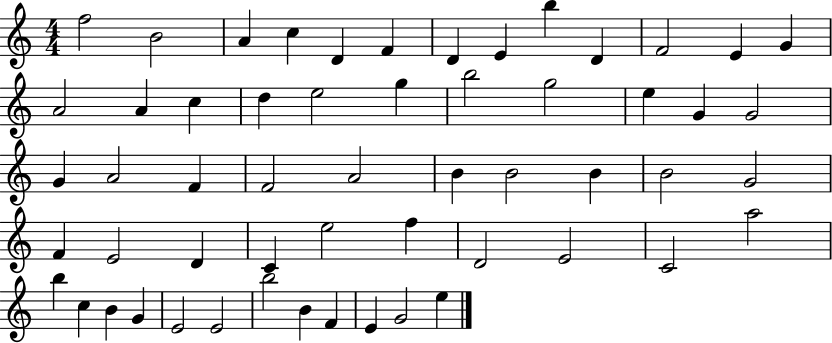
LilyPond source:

{
  \clef treble
  \numericTimeSignature
  \time 4/4
  \key c \major
  f''2 b'2 | a'4 c''4 d'4 f'4 | d'4 e'4 b''4 d'4 | f'2 e'4 g'4 | \break a'2 a'4 c''4 | d''4 e''2 g''4 | b''2 g''2 | e''4 g'4 g'2 | \break g'4 a'2 f'4 | f'2 a'2 | b'4 b'2 b'4 | b'2 g'2 | \break f'4 e'2 d'4 | c'4 e''2 f''4 | d'2 e'2 | c'2 a''2 | \break b''4 c''4 b'4 g'4 | e'2 e'2 | b''2 b'4 f'4 | e'4 g'2 e''4 | \break \bar "|."
}